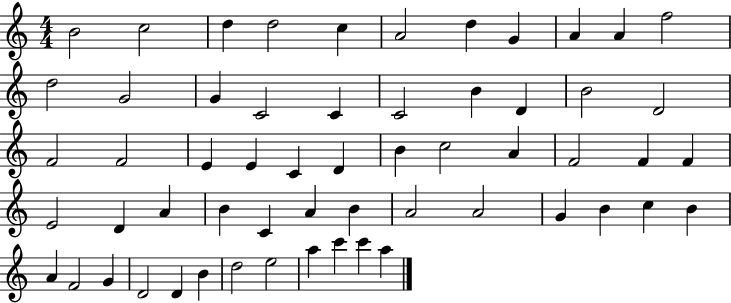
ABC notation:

X:1
T:
M:4/4
L:1/8
K:C
B4 c4 | d2 d4 c2 | A4 d2 G2 | A2 A2 f4 |
d4 G4 | G2 C4 C2 | C4 B2 D2 | B4 D4 |
F4 F4 | E2 E2 C2 D2 | B2 c4 A2 | F4 F2 F2 |
E4 D2 A2 | B2 C2 A2 B2 | A4 A4 | G2 B2 c2 B2 |
A2 F4 G2 | D4 D2 B2 | d4 e4 | a2 c'2 c'2 a2 |]